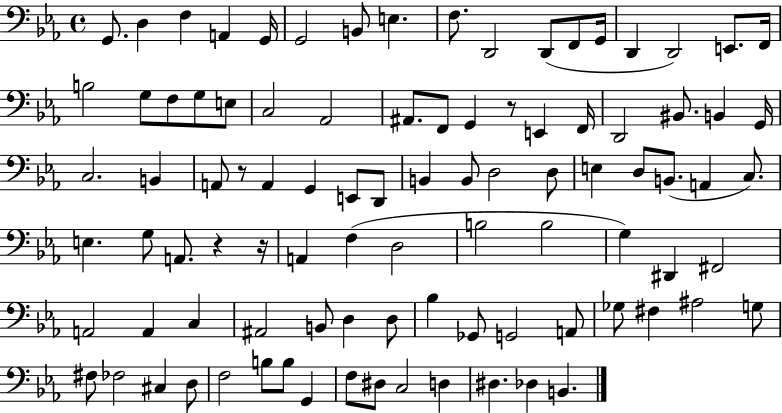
X:1
T:
M:C
L:1/8
K:Eb clef=bass
G,,3/2 D,2 F,2 =A,,2 G,,/2 | G,,4 =B,, =E,3 | F,3/2 D,,4 (D,, F,, G,,/2 | D,,2 D,,4) =E,,3/2 F,,/2 |
=B,4 G, F, G, =E, | C,4 A,,4 | ^A,,3/2 F,, G,,2 z =E,,2 F,,/2 | D,,4 ^B,,3/2 =B,,2 G,,/2 |
C,6 =B,,2 | =A,, z =A,,2 G,,2 =E,, D,, | =B,,2 =B,, D,4 D, | =E,2 D, (=B,,3/2 =A,,2 C,3/2) |
=E,3 G, =A,,3/2 z2 z/2 | =A,,2 (F,2 D,4 | =B,4 =B,4 | G,2) ^D,,2 ^F,,4 |
=A,,4 =A,,2 C,2 | ^A,,4 =B,, D,2 D, | B,2 _G,, =G,,4 =A,, | _G, ^F,2 ^A,4 =G, |
^F, _F,4 ^C,2 D, | F,4 =B, =B, G,,2 | F, ^D, C,4 =D,2 | ^D,3 _D,2 =B,,3 |]